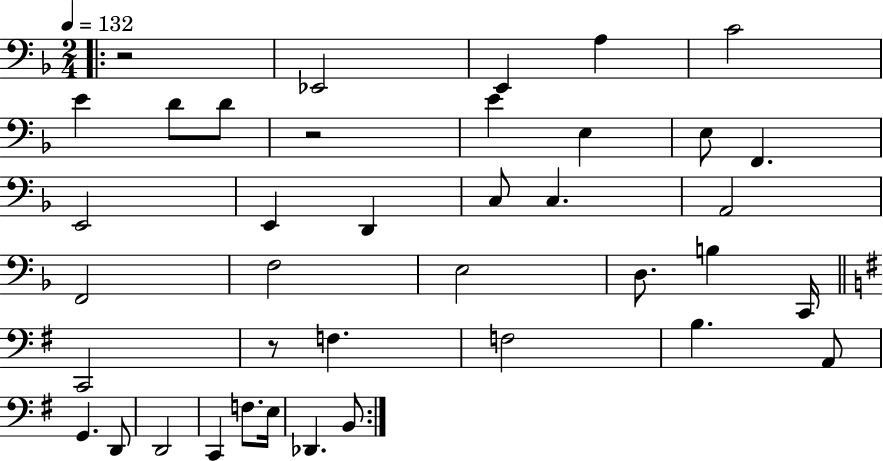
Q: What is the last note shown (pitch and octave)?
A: B2